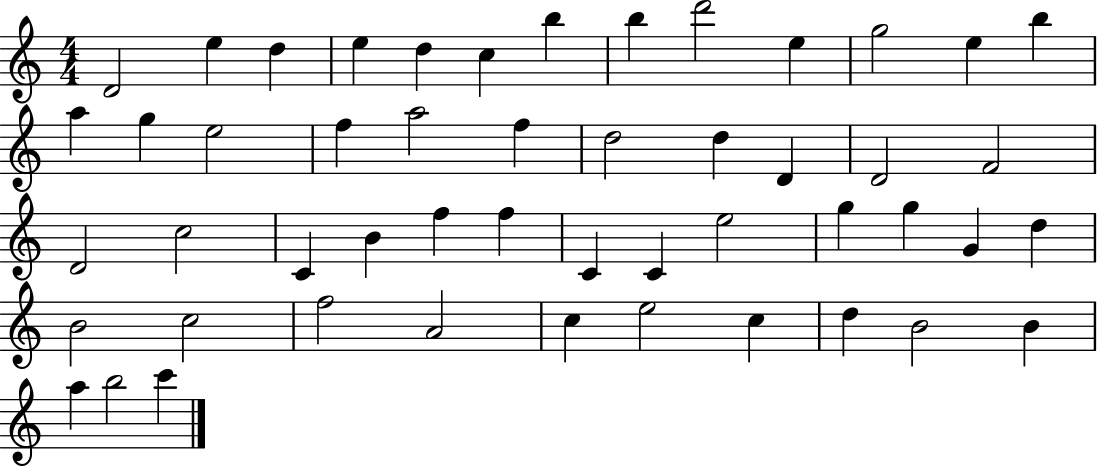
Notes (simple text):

D4/h E5/q D5/q E5/q D5/q C5/q B5/q B5/q D6/h E5/q G5/h E5/q B5/q A5/q G5/q E5/h F5/q A5/h F5/q D5/h D5/q D4/q D4/h F4/h D4/h C5/h C4/q B4/q F5/q F5/q C4/q C4/q E5/h G5/q G5/q G4/q D5/q B4/h C5/h F5/h A4/h C5/q E5/h C5/q D5/q B4/h B4/q A5/q B5/h C6/q